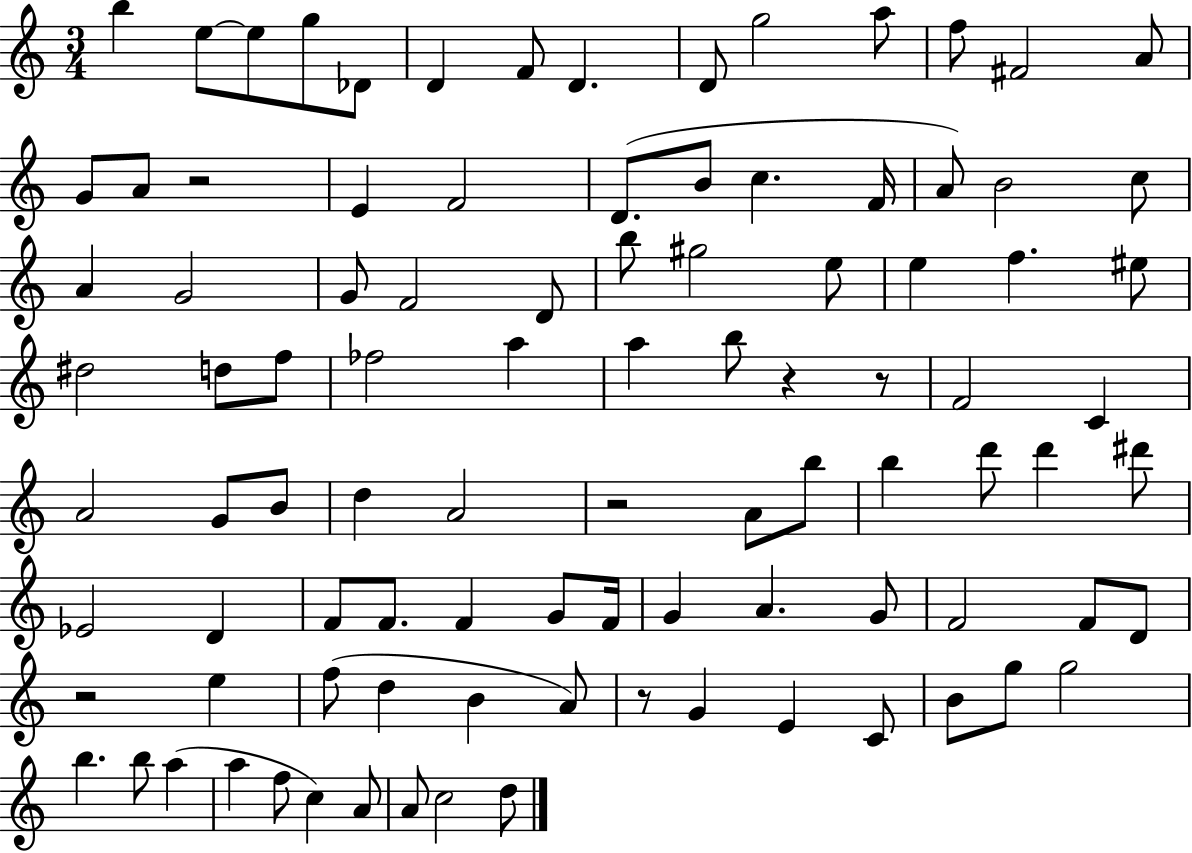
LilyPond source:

{
  \clef treble
  \numericTimeSignature
  \time 3/4
  \key c \major
  b''4 e''8~ e''8 g''8 des'8 | d'4 f'8 d'4. | d'8 g''2 a''8 | f''8 fis'2 a'8 | \break g'8 a'8 r2 | e'4 f'2 | d'8.( b'8 c''4. f'16 | a'8) b'2 c''8 | \break a'4 g'2 | g'8 f'2 d'8 | b''8 gis''2 e''8 | e''4 f''4. eis''8 | \break dis''2 d''8 f''8 | fes''2 a''4 | a''4 b''8 r4 r8 | f'2 c'4 | \break a'2 g'8 b'8 | d''4 a'2 | r2 a'8 b''8 | b''4 d'''8 d'''4 dis'''8 | \break ees'2 d'4 | f'8 f'8. f'4 g'8 f'16 | g'4 a'4. g'8 | f'2 f'8 d'8 | \break r2 e''4 | f''8( d''4 b'4 a'8) | r8 g'4 e'4 c'8 | b'8 g''8 g''2 | \break b''4. b''8 a''4( | a''4 f''8 c''4) a'8 | a'8 c''2 d''8 | \bar "|."
}